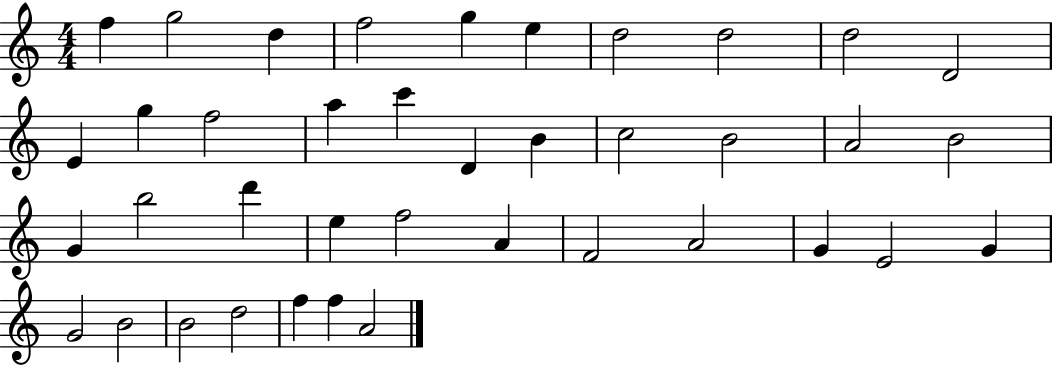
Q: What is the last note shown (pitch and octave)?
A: A4